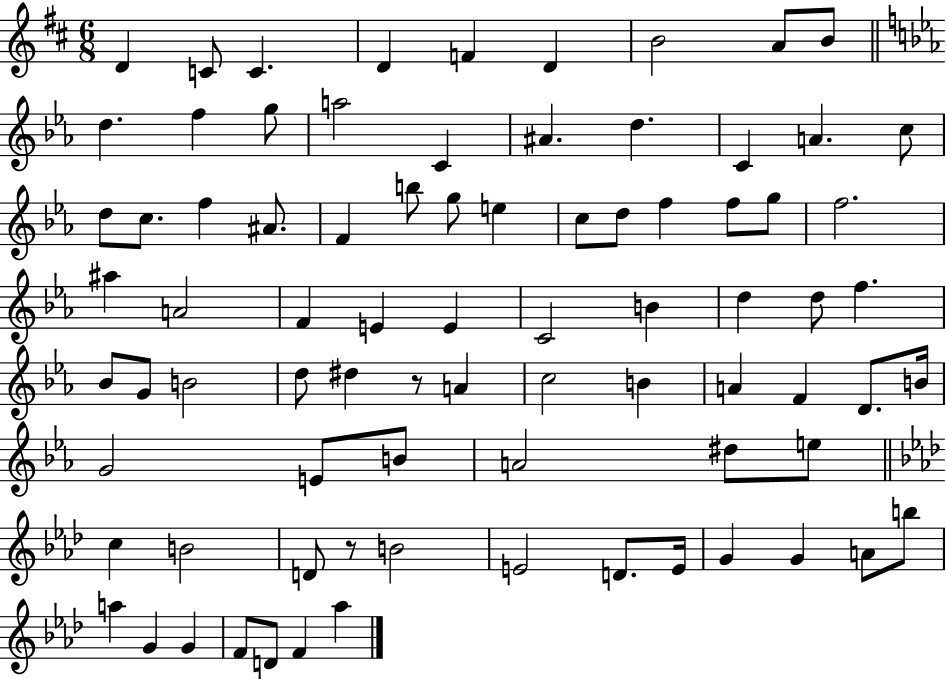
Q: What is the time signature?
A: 6/8